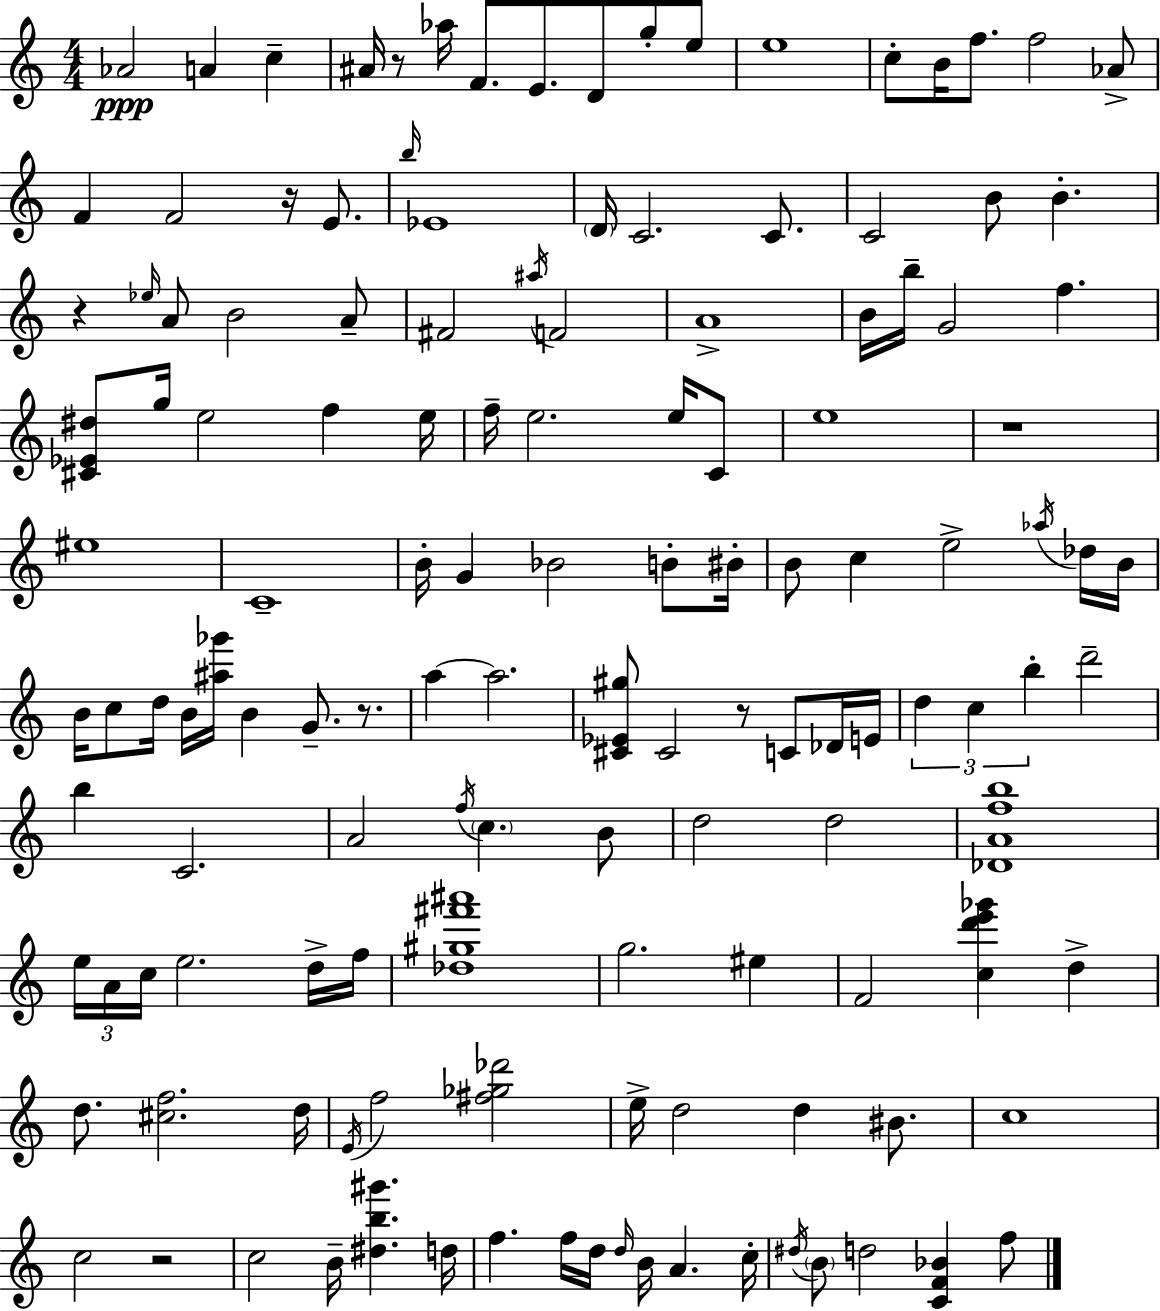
{
  \clef treble
  \numericTimeSignature
  \time 4/4
  \key a \minor
  aes'2\ppp a'4 c''4-- | ais'16 r8 aes''16 f'8. e'8. d'8 g''8-. e''8 | e''1 | c''8-. b'16 f''8. f''2 aes'8-> | \break f'4 f'2 r16 e'8. | \grace { b''16 } ees'1 | \parenthesize d'16 c'2. c'8. | c'2 b'8 b'4.-. | \break r4 \grace { ees''16 } a'8 b'2 a'8-- | fis'2 \acciaccatura { ais''16 } f'2 | a'1-> | b'16 b''16-- g'2 f''4. | \break <cis' ees' dis''>8 g''16 e''2 f''4 e''16 | f''16-- e''2. e''16 c'8 | e''1 | r1 | \break eis''1 | c'1-- | b'16-. g'4 bes'2 b'8-. bis'16-. | b'8 c''4 e''2-> \acciaccatura { aes''16 } des''16 b'16 | \break b'16 c''8 d''16 b'16 <ais'' ges'''>16 b'4 g'8.-- r8. | a''4~ a''2. | <cis' ees' gis''>8 cis'2 r8 c'8 des'16 e'16 | \tuplet 3/2 { d''4 c''4 b''4-. } d'''2-- | \break b''4 c'2. | a'2 \acciaccatura { f''16 } \parenthesize c''4. b'8 | d''2 d''2 | <des' a' f'' b''>1 | \break \tuplet 3/2 { e''16 a'16 c''16 } e''2. d''16-> f''16 | <des'' gis'' fis''' ais'''>1 | g''2. eis''4 | f'2 <c'' d''' e''' ges'''>4 d''4-> | \break d''8. <cis'' f''>2. d''16 | \acciaccatura { e'16 } f''2 <fis'' ges'' des'''>2 | e''16-> d''2 d''4 bis'8. | c''1 | \break c''2 r2 | c''2 b'16-- <dis'' b'' gis'''>4. d''16 | f''4. f''16 d''16 \grace { d''16 } b'16 a'4. c''16-. | \acciaccatura { dis''16 } \parenthesize b'8 d''2 <c' f' bes'>4 f''8 | \break \bar "|."
}